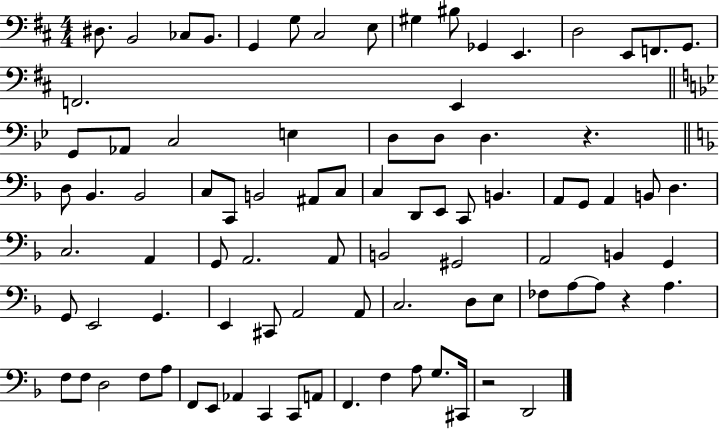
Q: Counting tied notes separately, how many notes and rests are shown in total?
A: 87